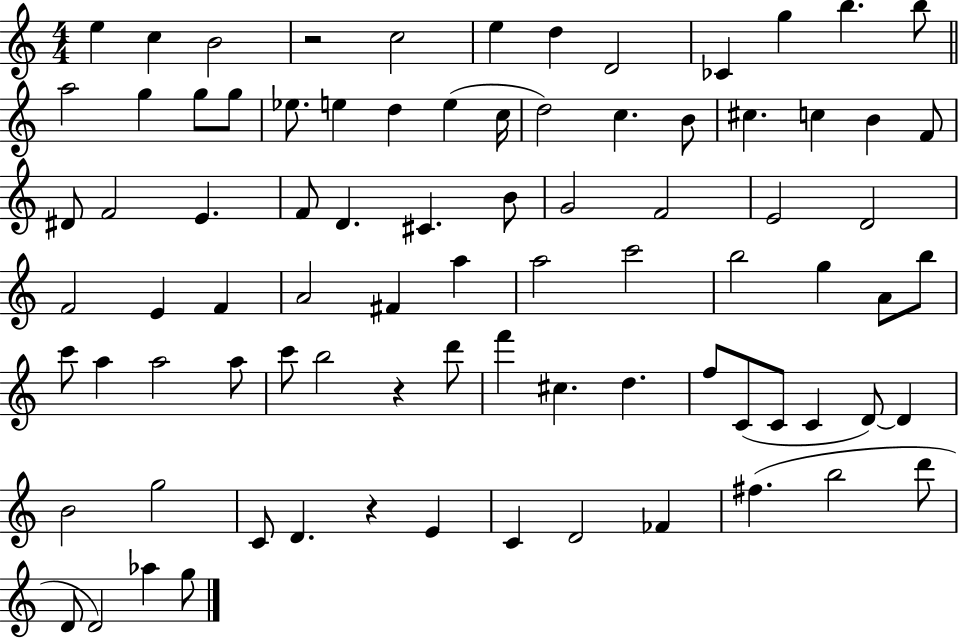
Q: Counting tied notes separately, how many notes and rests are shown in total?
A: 84